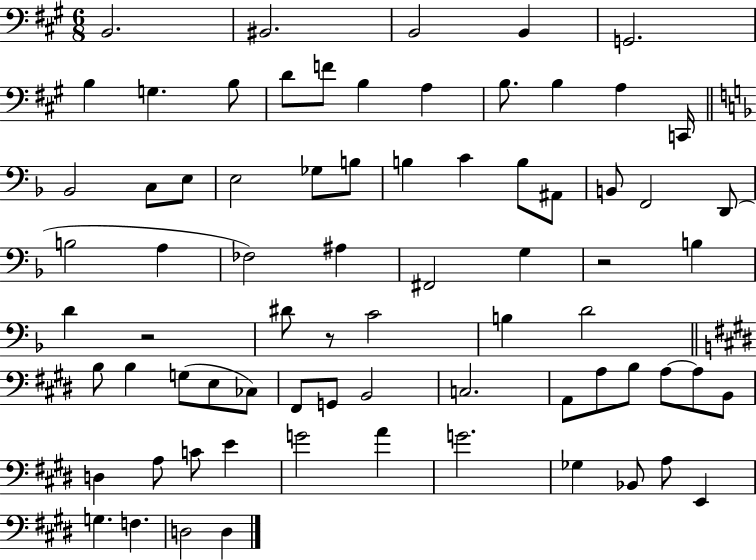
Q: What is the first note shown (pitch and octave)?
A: B2